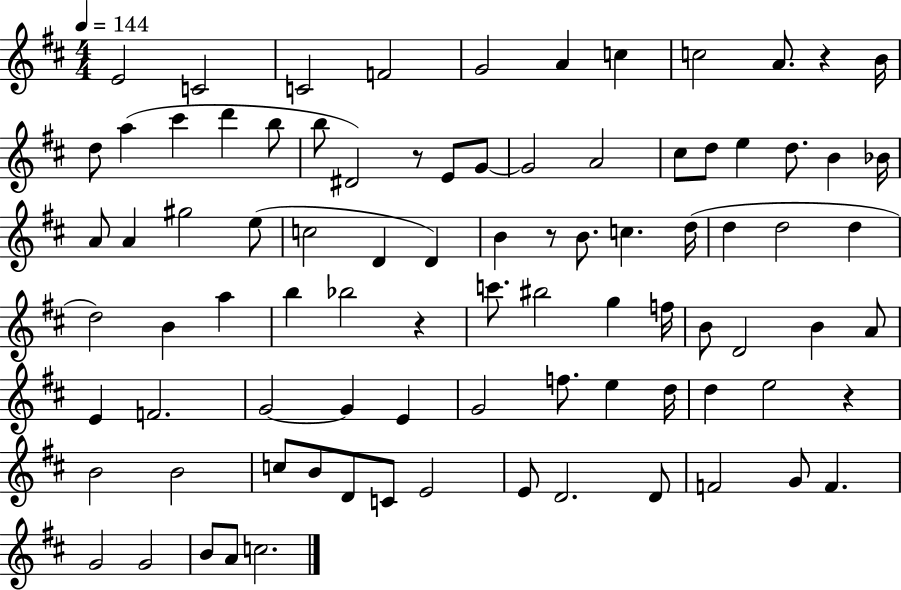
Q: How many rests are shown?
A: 5